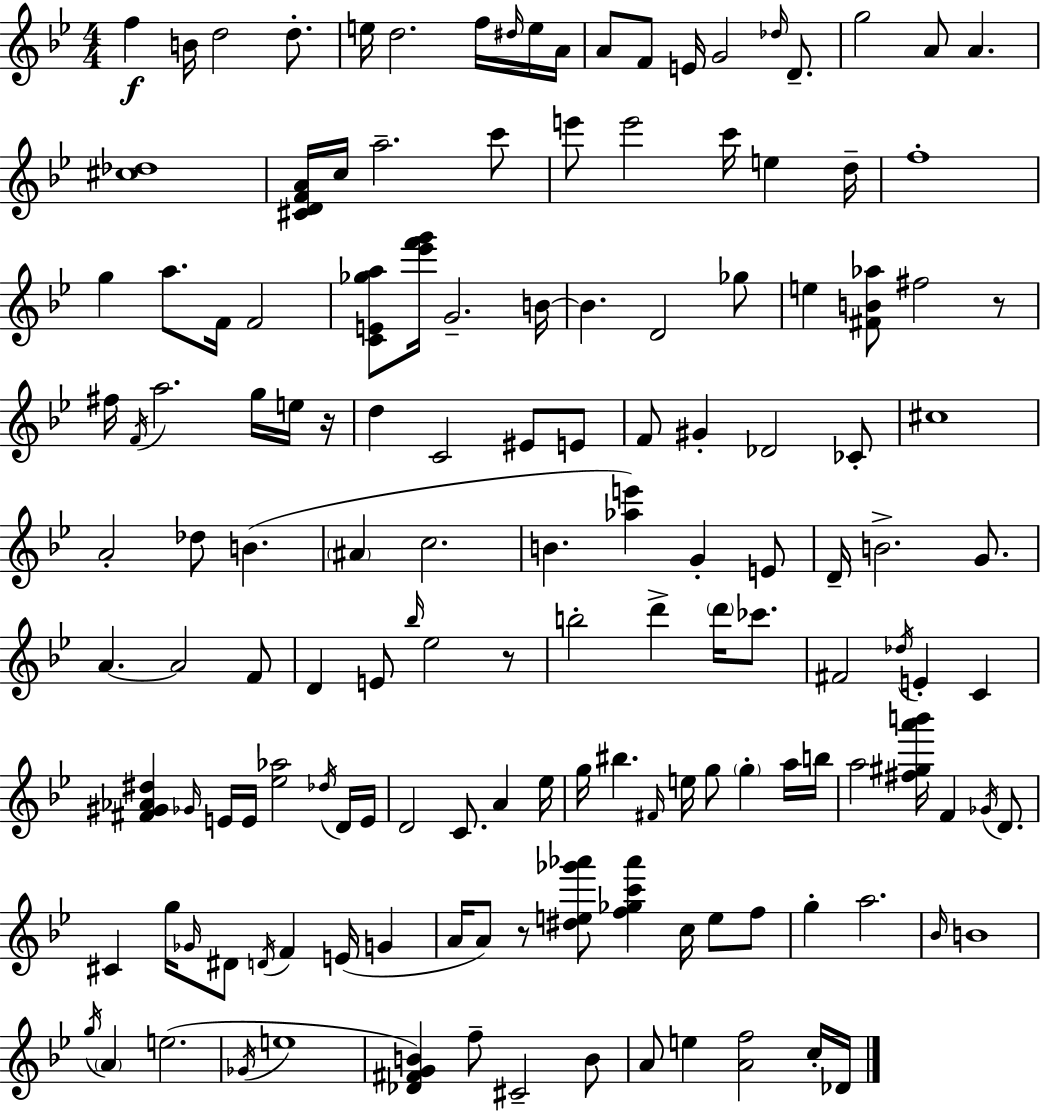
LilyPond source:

{
  \clef treble
  \numericTimeSignature
  \time 4/4
  \key g \minor
  f''4\f b'16 d''2 d''8.-. | e''16 d''2. f''16 \grace { dis''16 } e''16 a'16 | a'8 f'8 e'16 g'2 \grace { des''16 } d'8.-- | g''2 a'8 a'4. | \break <cis'' des''>1 | <cis' d' f' a'>16 c''16 a''2.-- c'''8 | e'''8 e'''2 c'''16 e''4 d''16-- | f''1-. | \break g''4 a''8. f'16 f'2 | <c' e' ges'' a''>8 <ees''' f''' g'''>16 g'2.-- b'16~ | b'4. d'2 ges''8 | e''4 <fis' b' aes''>8 fis''2 r8 | \break fis''16 \acciaccatura { f'16 } a''2. g''16 e''16 r16 | d''4 c'2 eis'8 e'8 | f'8 gis'4-. des'2 ces'8-. | cis''1 | \break a'2-. des''8 b'4.( | \parenthesize ais'4 c''2. | b'4. <aes'' e'''>4) g'4-. e'8 | d'16-- b'2.-> g'8. | \break a'4.~ a'2 f'8 | d'4 e'8 \grace { bes''16 } ees''2 r8 | b''2-. d'''4-> \parenthesize d'''16 ces'''8. | fis'2 \acciaccatura { des''16 } e'4-. c'4 | \break <fis' gis' aes' dis''>4 \grace { ges'16 } e'16 e'16 <ees'' aes''>2 \acciaccatura { des''16 } d'16 e'16 | d'2 c'8. a'4 ees''16 | g''16 bis''4. \grace { fis'16 } e''16 g''8 \parenthesize g''4-. a''16 b''16 | a''2 <fis'' gis'' a''' b'''>16 f'4 \acciaccatura { ges'16 } d'8. | \break cis'4 g''16 \grace { ges'16 } dis'8 \acciaccatura { d'16 } f'4 e'16( g'4 | a'16 a'8) r8 <dis'' e'' ges''' aes'''>8 <f'' ges'' c''' aes'''>4 c''16 e''8 f''8 | g''4-. a''2. | \grace { bes'16 } b'1 | \break \acciaccatura { g''16 } \parenthesize a'4 e''2.( | \acciaccatura { ges'16 } e''1 | <des' fis' g' b'>4) f''8-- cis'2-- b'8 | a'8 e''4 <a' f''>2 c''16-. des'16 | \break \bar "|."
}